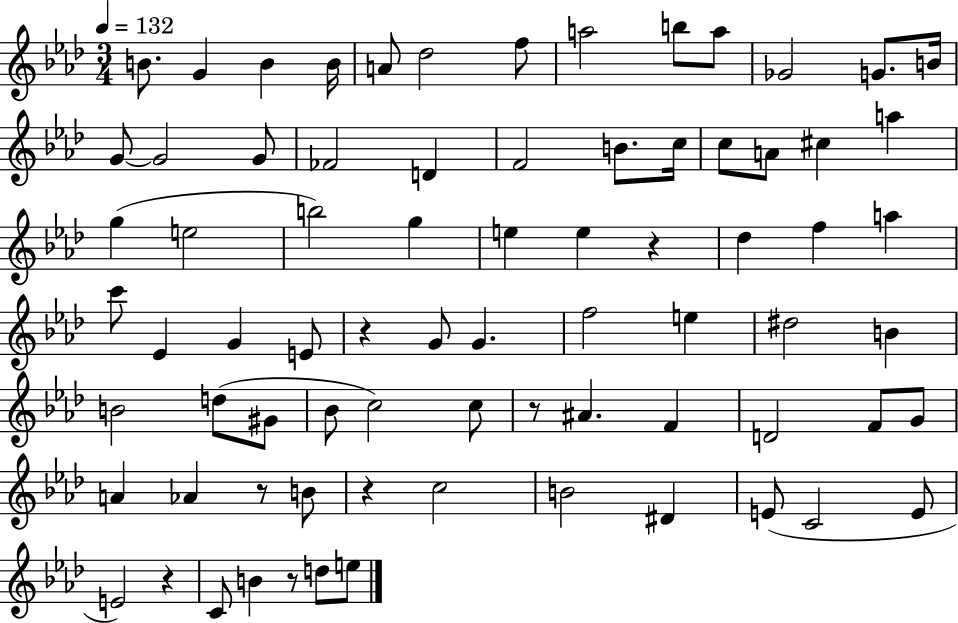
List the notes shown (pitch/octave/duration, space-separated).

B4/e. G4/q B4/q B4/s A4/e Db5/h F5/e A5/h B5/e A5/e Gb4/h G4/e. B4/s G4/e G4/h G4/e Fb4/h D4/q F4/h B4/e. C5/s C5/e A4/e C#5/q A5/q G5/q E5/h B5/h G5/q E5/q E5/q R/q Db5/q F5/q A5/q C6/e Eb4/q G4/q E4/e R/q G4/e G4/q. F5/h E5/q D#5/h B4/q B4/h D5/e G#4/e Bb4/e C5/h C5/e R/e A#4/q. F4/q D4/h F4/e G4/e A4/q Ab4/q R/e B4/e R/q C5/h B4/h D#4/q E4/e C4/h E4/e E4/h R/q C4/e B4/q R/e D5/e E5/e